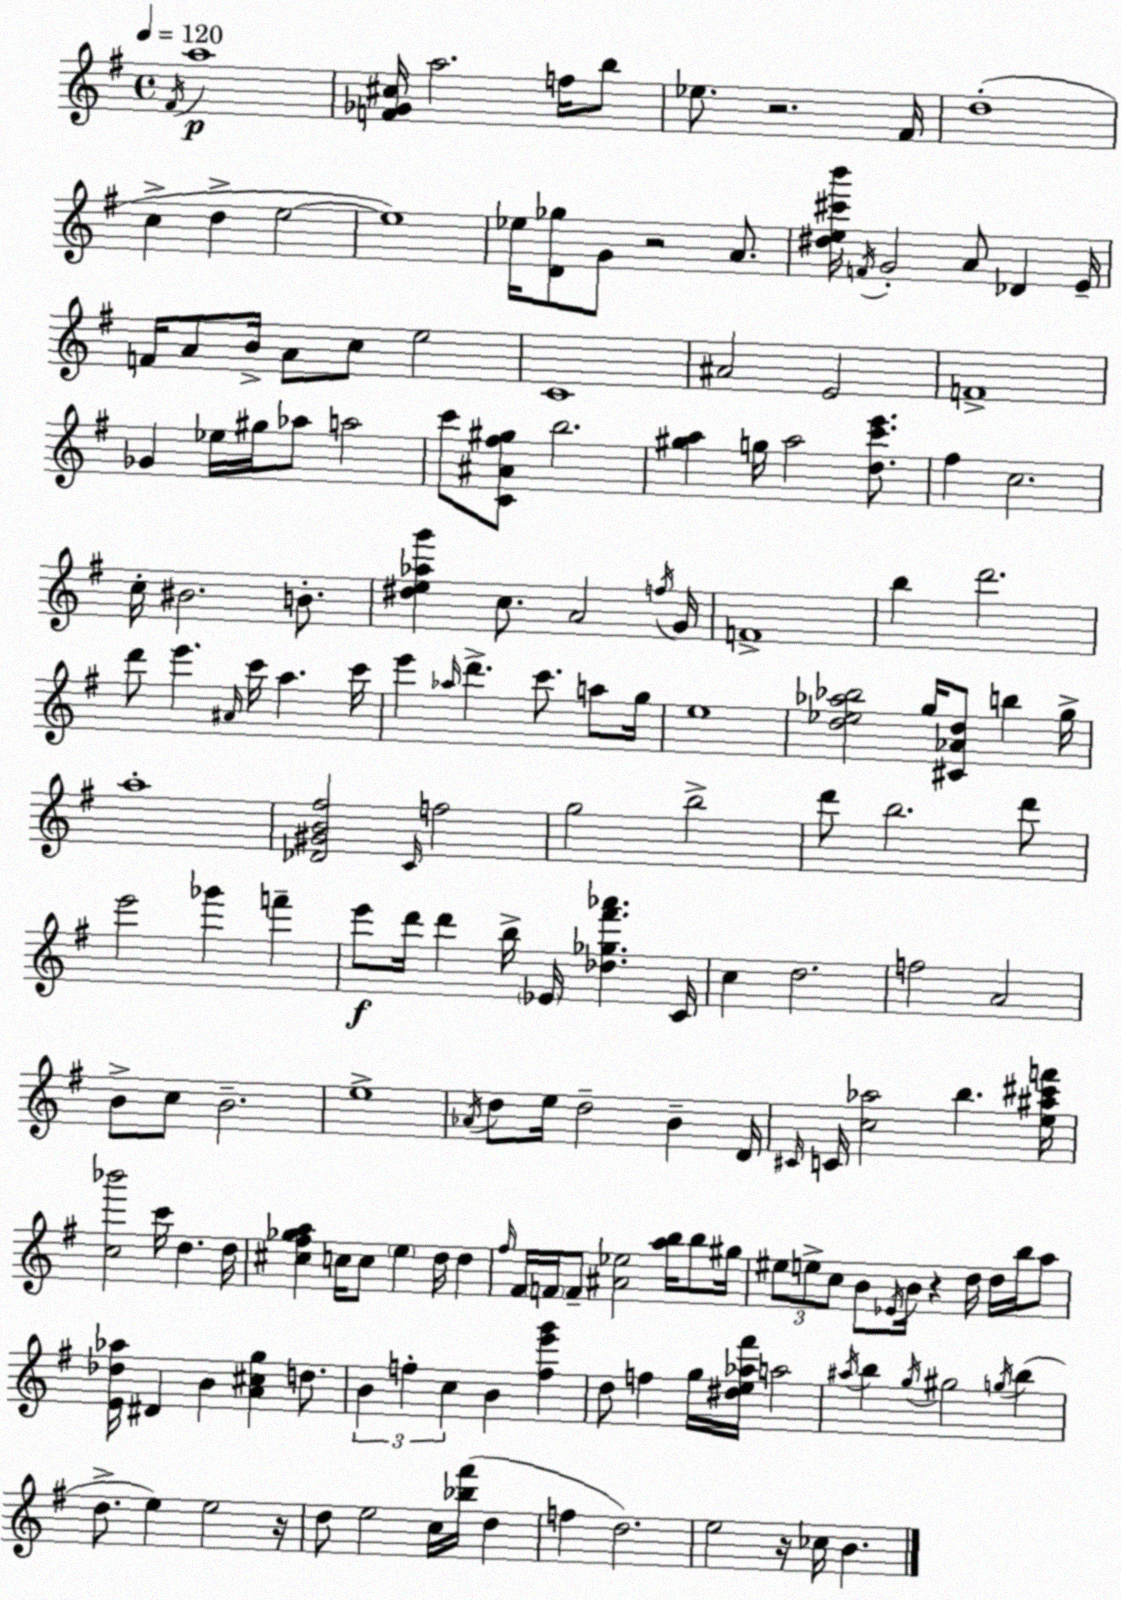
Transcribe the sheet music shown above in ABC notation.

X:1
T:
M:C
L:1/8
Q:1/4=120
K:Em
{/F/2} !p!a8 | [=F_G^c]/2 a6 =f/2 b | _e3/2 z6 F/2 | (.d8 |
!accent!c2 !accent!d2 e4- | e8) | _e/2 [D_g] =G z4 A3/2 | [^de^c'b']/2 {/=F/2} .G4 A _D2 !tenuto!E/2 |
=F/2 A !accent!B/2 A c e4 | C8 | ^A4 E4 | !accent!=F8 |
_G2 _e/2 ^g/2 _a =a4 | c' [C^Af^g] b6 | [^ga]2 =g/2 a4 [dc'e']3/2 | f2 c6 |
.c/2 ^B6 .=B3/2 | [^de_ag']2 c3/2 =A4 {/=f/2} G/2 | !accent!=F8 | b2 d'6 |
d' e'3 {^A/2} c'/2 =a3 c'/2 | e'2 {_a/2} !accent!d'3 c'3/2 =a g/2 | e8 | [d_e_a_b]4 g/2 [^C_Ad] =b2 !accent!g/2 |
.a8 | [_D^GBf]4 {C/2} =f4 | g4 !accent!b4 | d' b6 d' |
e'4 _g'2 !tenuto!=f'2 | !f!e' d'/2 d'2 !accent!b/2 _E/2 [_d_gf'_a']3 C/2 | c2 d6 | =f4 A4 |
!accent!B c !tenuto!B6 | !accent!e8 | {/_A/2} d e/2 !tenuto!d4 !tenuto!B2 D/2 | {^C/2} =C/2 [=c_a]4 b3 [e^a^c'=f']/2 |
[c_b']4 c'/2 d3 d/2 | [^cf_ga]2 =c/2 =c e2 d/2 d2 | {f/2} F/2 =F/2 !tenuto!=F [^A_e]4 [=ab]/2 b ^g/2 | (3^e !accent!=e c B {/_E/2} B/2 z2 d/2 d/2 b/2 a |
[E_d_a]/2 ^D2 B2 [=A^cg]2 =d3/2 | (3B2 .=f2 c2 B2 [=fe'g']2 | d =f2 g/2 [^de_a^f']/2 =a4 | {/^a/2} b2 {/g/2} ^g4 {/=g/2} (b2 |
!accent!d3/2 e2) e4 z/2 | d e4 c/2 ([_bf']/2 d2 | =f2 d6) | e4 z/2 _c/2 B3 |]